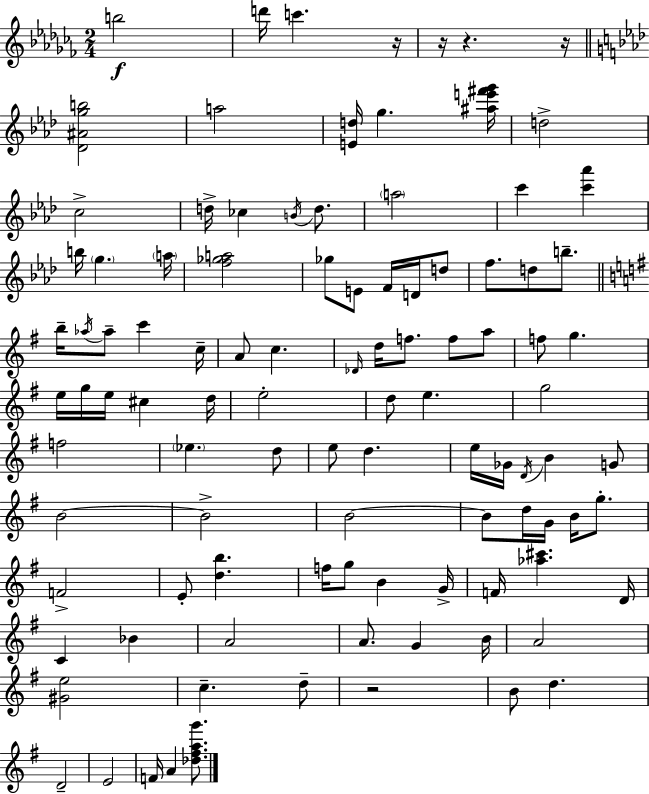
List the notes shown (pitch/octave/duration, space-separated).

B5/h D6/s C6/q. R/s R/s R/q. R/s [Db4,A#4,G5,B5]/h A5/h [E4,D5]/s G5/q. [A#5,E6,F#6,G6]/s D5/h C5/h D5/s Cb5/q {B4/s} D5/e. A5/h C6/q [C6,Ab6]/q B5/s G5/q. A5/s [F5,Gb5,A5]/h Gb5/e E4/e F4/s D4/s D5/e F5/e. D5/e B5/e. B5/s {Ab5/s} Ab5/e C6/q C5/s A4/e C5/q. {Db4/s} D5/s F5/e. F5/e A5/e F5/e G5/q. E5/s G5/s E5/s C#5/q D5/s E5/h D5/e E5/q. G5/h F5/h Eb5/q. D5/e E5/e D5/q. E5/s Gb4/s {D4/s} B4/q G4/e B4/h B4/h B4/h B4/e D5/s G4/s B4/s G5/e. F4/h E4/e [D5,B5]/q. F5/s G5/e B4/q G4/s F4/s [Ab5,C#6]/q. D4/s C4/q Bb4/q A4/h A4/e. G4/q B4/s A4/h [G#4,E5]/h C5/q. D5/e R/h B4/e D5/q. D4/h E4/h F4/s A4/q [Db5,F#5,A5,G6]/e.